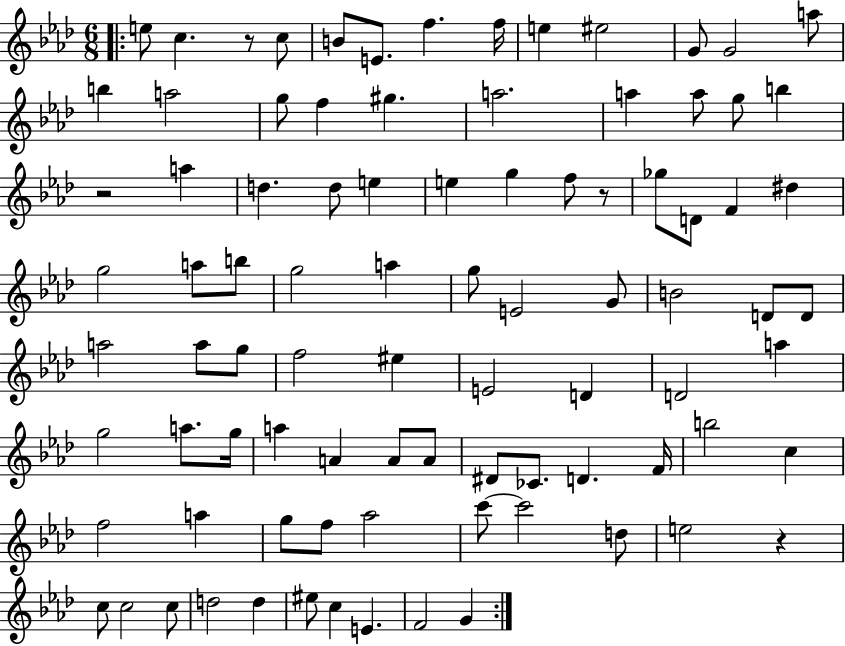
E5/e C5/q. R/e C5/e B4/e E4/e. F5/q. F5/s E5/q E#5/h G4/e G4/h A5/e B5/q A5/h G5/e F5/q G#5/q. A5/h. A5/q A5/e G5/e B5/q R/h A5/q D5/q. D5/e E5/q E5/q G5/q F5/e R/e Gb5/e D4/e F4/q D#5/q G5/h A5/e B5/e G5/h A5/q G5/e E4/h G4/e B4/h D4/e D4/e A5/h A5/e G5/e F5/h E#5/q E4/h D4/q D4/h A5/q G5/h A5/e. G5/s A5/q A4/q A4/e A4/e D#4/e Cb4/e. D4/q. F4/s B5/h C5/q F5/h A5/q G5/e F5/e Ab5/h C6/e C6/h D5/e E5/h R/q C5/e C5/h C5/e D5/h D5/q E#5/e C5/q E4/q. F4/h G4/q